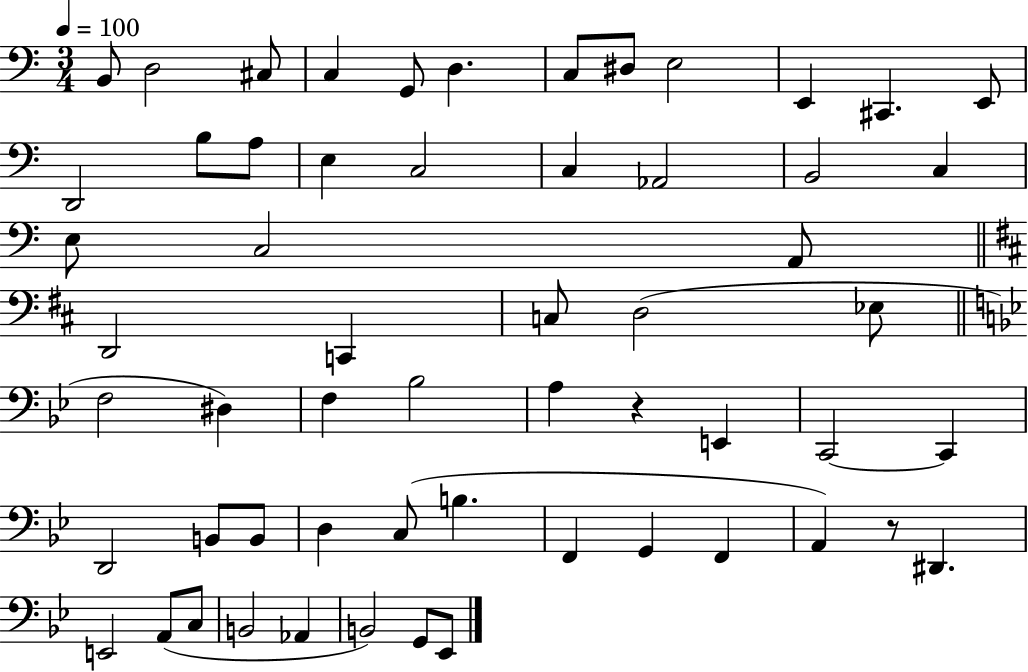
B2/e D3/h C#3/e C3/q G2/e D3/q. C3/e D#3/e E3/h E2/q C#2/q. E2/e D2/h B3/e A3/e E3/q C3/h C3/q Ab2/h B2/h C3/q E3/e C3/h A2/e D2/h C2/q C3/e D3/h Eb3/e F3/h D#3/q F3/q Bb3/h A3/q R/q E2/q C2/h C2/q D2/h B2/e B2/e D3/q C3/e B3/q. F2/q G2/q F2/q A2/q R/e D#2/q. E2/h A2/e C3/e B2/h Ab2/q B2/h G2/e Eb2/e